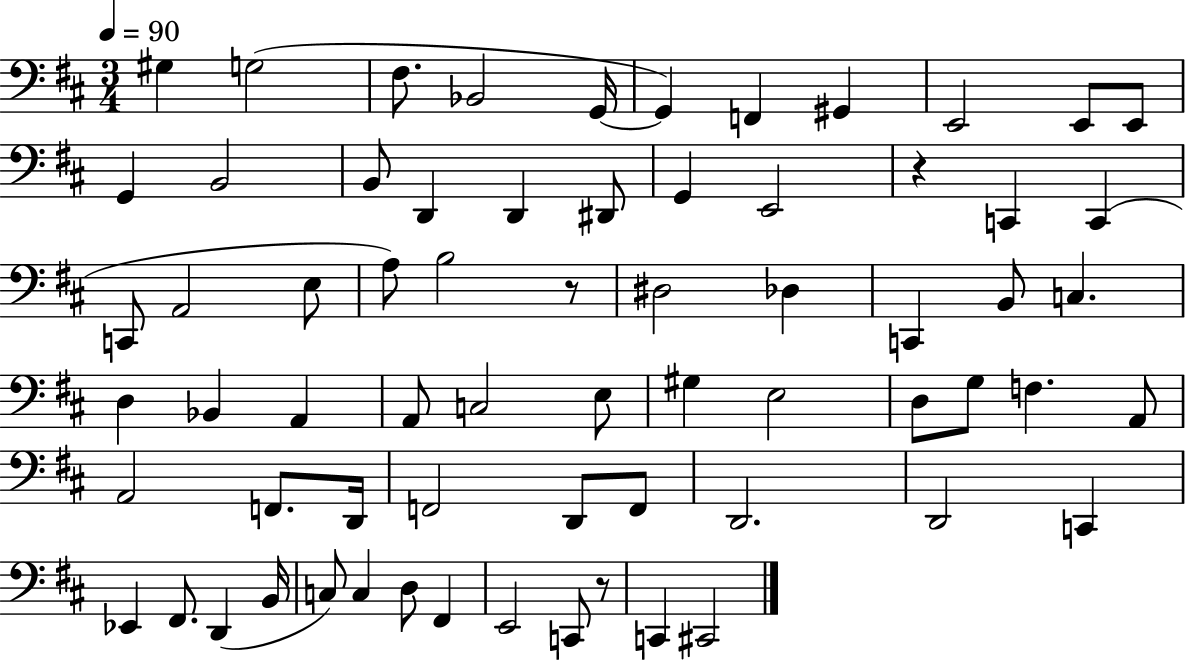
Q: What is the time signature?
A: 3/4